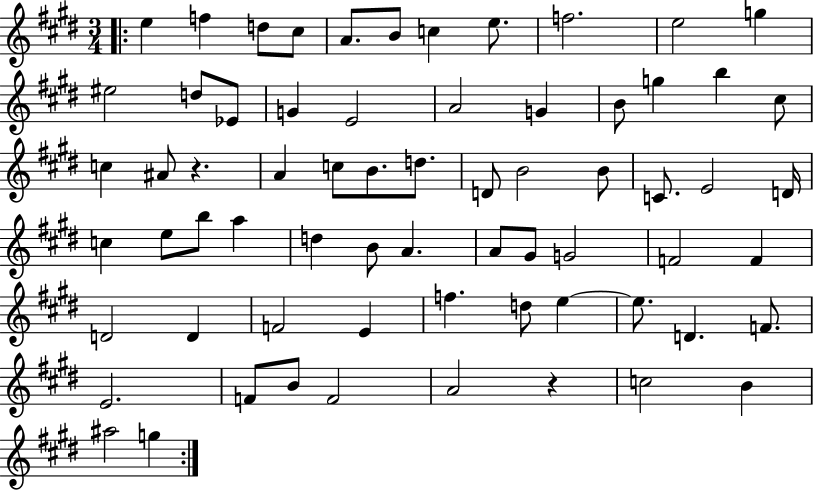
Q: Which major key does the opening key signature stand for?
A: E major